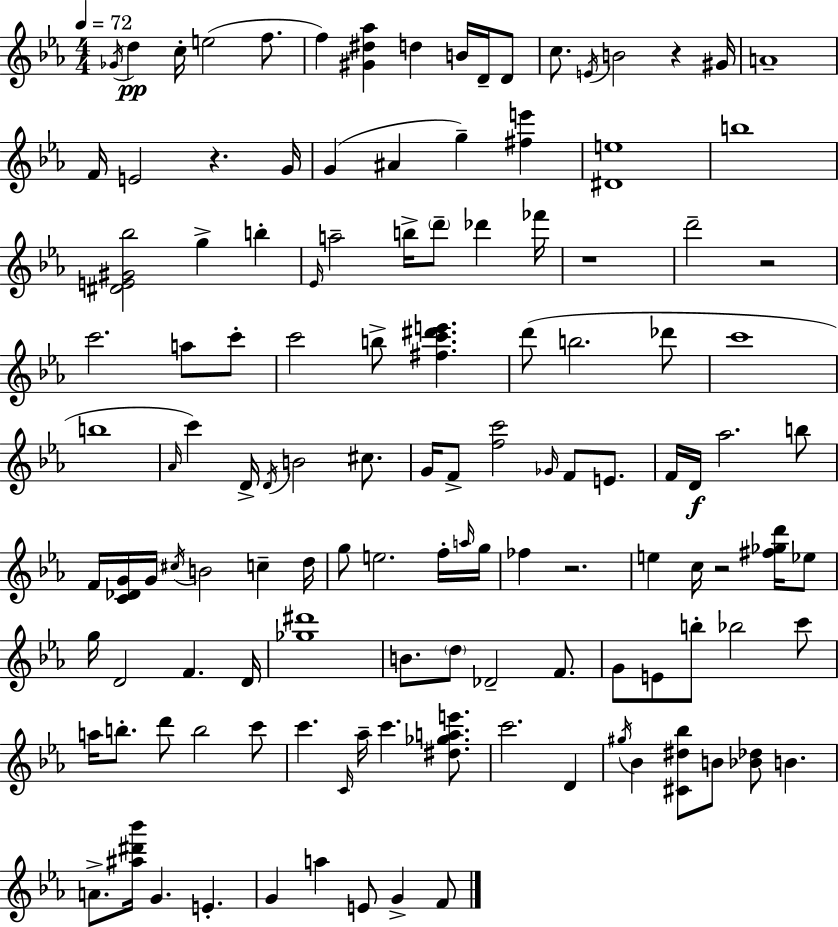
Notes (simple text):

{Gb4/s} D5/q C5/s E5/h F5/e. F5/q [G#4,D#5,Ab5]/q D5/q B4/s D4/s D4/e C5/e. {E4/s} B4/h R/q G#4/s A4/w F4/s E4/h R/q. G4/s G4/q A#4/q G5/q [F#5,E6]/q [D#4,E5]/w B5/w [D#4,E4,G#4,Bb5]/h G5/q B5/q {Eb4/s} A5/h B5/s D6/e Db6/q Fb6/s R/w D6/h R/h C6/h. A5/e C6/e C6/h B5/e [F#5,C6,D#6,E6]/q. D6/e B5/h. Db6/e C6/w B5/w {Ab4/s} C6/q D4/s {D4/s} B4/h C#5/e. G4/s F4/e [F5,C6]/h {Gb4/s} F4/e E4/e. F4/s D4/s Ab5/h. B5/e F4/s [C4,Db4,G4]/s G4/s {C#5/s} B4/h C5/q D5/s G5/e E5/h. F5/s {A5/s} G5/s Fb5/q R/h. E5/q C5/s R/h [F#5,Gb5,D6]/s Eb5/e G5/s D4/h F4/q. D4/s [Gb5,D#6]/w B4/e. D5/e Db4/h F4/e. G4/e E4/e B5/e Bb5/h C6/e A5/s B5/e. D6/e B5/h C6/e C6/q. {C4/s} Ab5/s C6/q. [D#5,Gb5,A5,E6]/e. C6/h. D4/q {G#5/s} Bb4/q [C#4,D#5,Bb5]/e B4/e [Bb4,Db5]/e B4/q. A4/e. [A#5,D#6,Bb6]/s G4/q. E4/q. G4/q A5/q E4/e G4/q F4/e